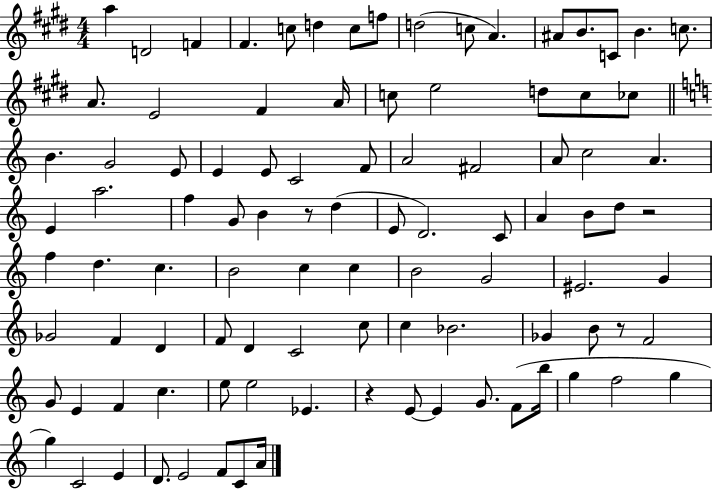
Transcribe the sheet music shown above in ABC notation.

X:1
T:
M:4/4
L:1/8
K:E
a2 =D4 =F2 | F3 =c =d2 =c =f | (=d4 =c A3) | ^A B3/2 =C B3 =c3/2 |
A3/2 E4 F2 A/2 | =c e4 =d =c _c ||
K:Am
B3 G4 E | E2 E C4 F | A4 ^F4 | A c4 A3 |
E2 a6 | f2 G B2 z (d2 | E D6) C | A2 B d z4 |
f2 d3 c3 | B4 c2 c2 | B4 G4 | ^E6 G2 |
_G4 F2 D2 | F D2 C4 c | c2 _B6 | _G2 B z F4 |
G E2 F2 c3 | e e4 _E3 | z2 E- E2 G3/2 (F b/2 | g2 f4 g2 |
g2) C4 E2 | D3/2 E4 F C A/2 |]